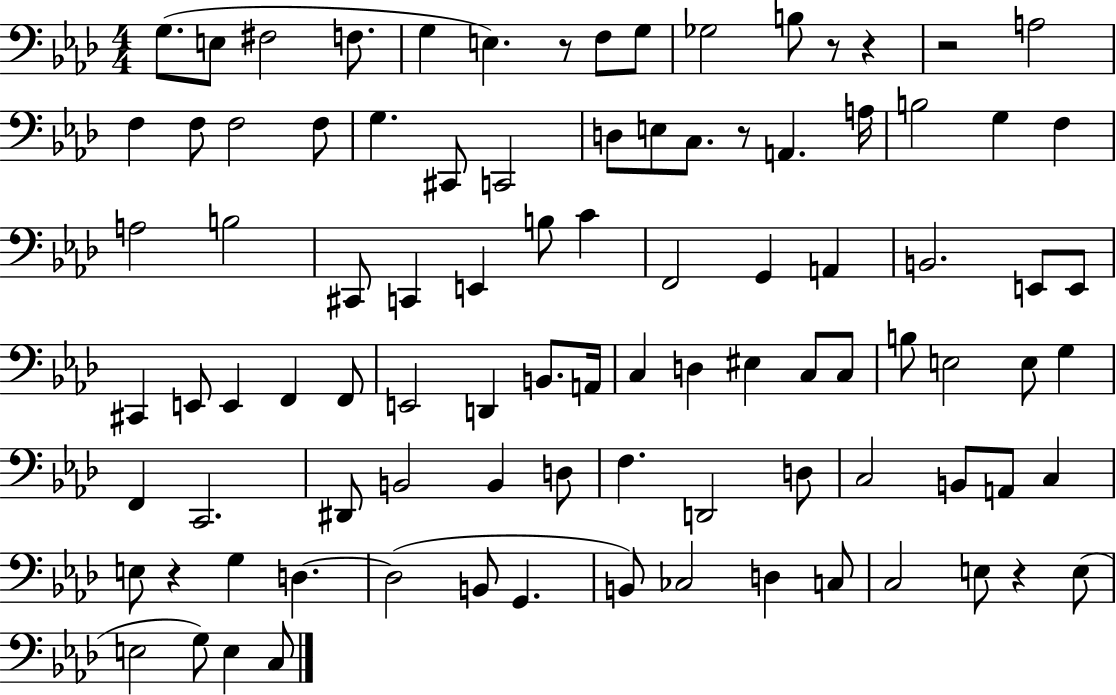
{
  \clef bass
  \numericTimeSignature
  \time 4/4
  \key aes \major
  g8.( e8 fis2 f8. | g4 e4.) r8 f8 g8 | ges2 b8 r8 r4 | r2 a2 | \break f4 f8 f2 f8 | g4. cis,8 c,2 | d8 e8 c8. r8 a,4. a16 | b2 g4 f4 | \break a2 b2 | cis,8 c,4 e,4 b8 c'4 | f,2 g,4 a,4 | b,2. e,8 e,8 | \break cis,4 e,8 e,4 f,4 f,8 | e,2 d,4 b,8. a,16 | c4 d4 eis4 c8 c8 | b8 e2 e8 g4 | \break f,4 c,2. | dis,8 b,2 b,4 d8 | f4. d,2 d8 | c2 b,8 a,8 c4 | \break e8 r4 g4 d4.~ | d2( b,8 g,4. | b,8) ces2 d4 c8 | c2 e8 r4 e8( | \break e2 g8) e4 c8 | \bar "|."
}